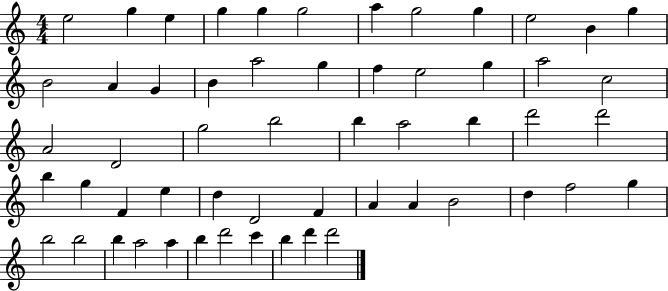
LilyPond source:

{
  \clef treble
  \numericTimeSignature
  \time 4/4
  \key c \major
  e''2 g''4 e''4 | g''4 g''4 g''2 | a''4 g''2 g''4 | e''2 b'4 g''4 | \break b'2 a'4 g'4 | b'4 a''2 g''4 | f''4 e''2 g''4 | a''2 c''2 | \break a'2 d'2 | g''2 b''2 | b''4 a''2 b''4 | d'''2 d'''2 | \break b''4 g''4 f'4 e''4 | d''4 d'2 f'4 | a'4 a'4 b'2 | d''4 f''2 g''4 | \break b''2 b''2 | b''4 a''2 a''4 | b''4 d'''2 c'''4 | b''4 d'''4 d'''2 | \break \bar "|."
}